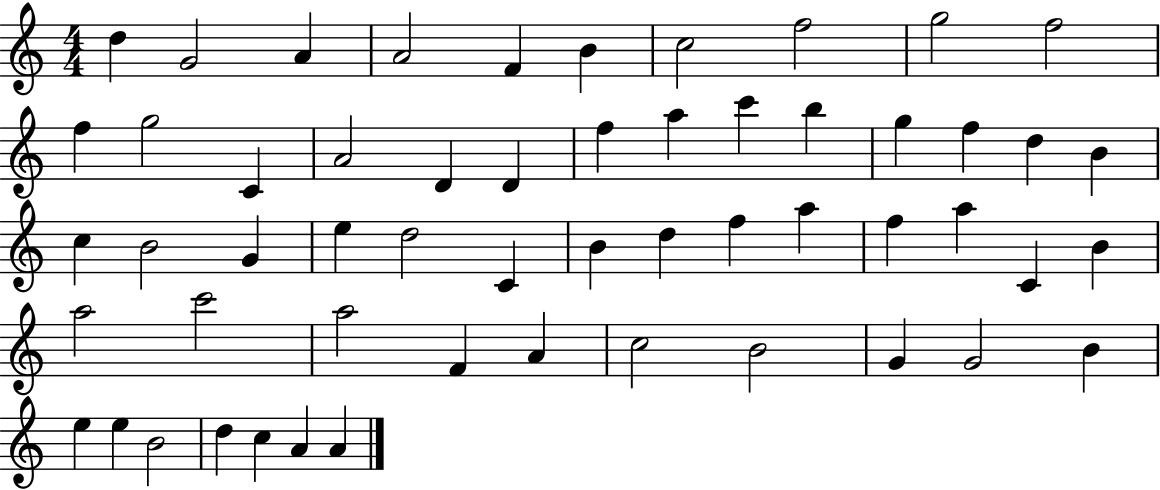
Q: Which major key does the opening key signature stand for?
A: C major